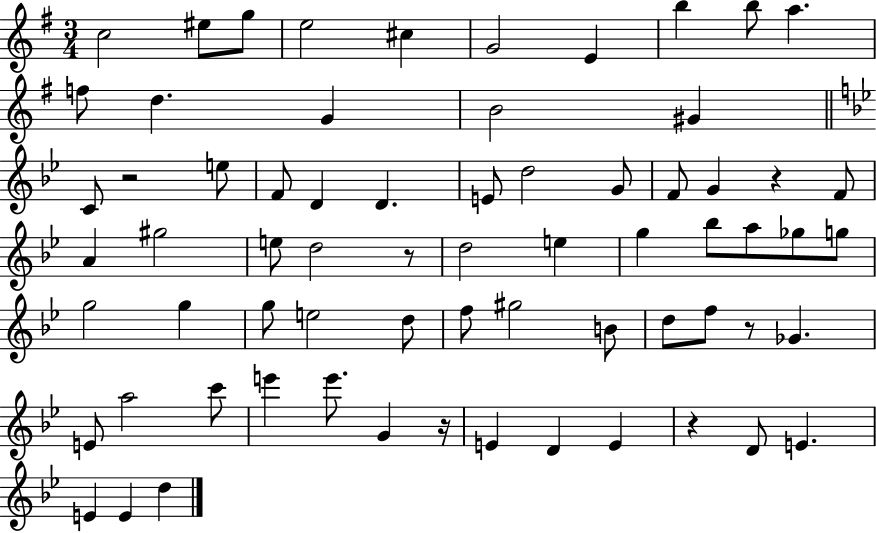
C5/h E#5/e G5/e E5/h C#5/q G4/h E4/q B5/q B5/e A5/q. F5/e D5/q. G4/q B4/h G#4/q C4/e R/h E5/e F4/e D4/q D4/q. E4/e D5/h G4/e F4/e G4/q R/q F4/e A4/q G#5/h E5/e D5/h R/e D5/h E5/q G5/q Bb5/e A5/e Gb5/e G5/e G5/h G5/q G5/e E5/h D5/e F5/e G#5/h B4/e D5/e F5/e R/e Gb4/q. E4/e A5/h C6/e E6/q E6/e. G4/q R/s E4/q D4/q E4/q R/q D4/e E4/q. E4/q E4/q D5/q